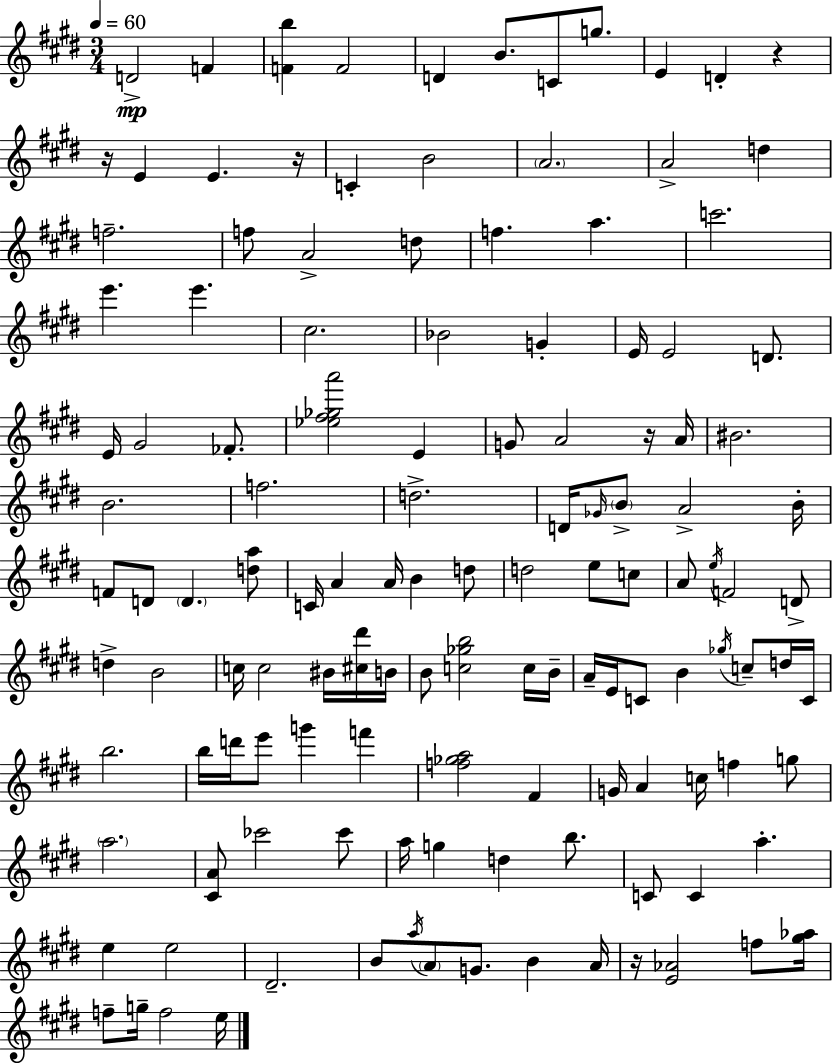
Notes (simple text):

D4/h F4/q [F4,B5]/q F4/h D4/q B4/e. C4/e G5/e. E4/q D4/q R/q R/s E4/q E4/q. R/s C4/q B4/h A4/h. A4/h D5/q F5/h. F5/e A4/h D5/e F5/q. A5/q. C6/h. E6/q. E6/q. C#5/h. Bb4/h G4/q E4/s E4/h D4/e. E4/s G#4/h Fb4/e. [Eb5,F#5,Gb5,A6]/h E4/q G4/e A4/h R/s A4/s B#4/h. B4/h. F5/h. D5/h. D4/s {Gb4/s} B4/e A4/h B4/s F4/e D4/e D4/q. [D5,A5]/e C4/s A4/q A4/s B4/q D5/e D5/h E5/e C5/e A4/e {E5/s} F4/h D4/e D5/q B4/h C5/s C5/h B#4/s [C#5,D#6]/s B4/s B4/e [C5,Gb5,B5]/h C5/s B4/s A4/s E4/s C4/e B4/q {Gb5/s} C5/e D5/s C4/s B5/h. B5/s D6/s E6/e G6/q F6/q [F5,Gb5,A5]/h F#4/q G4/s A4/q C5/s F5/q G5/e A5/h. [C#4,A4]/e Cb6/h Cb6/e A5/s G5/q D5/q B5/e. C4/e C4/q A5/q. E5/q E5/h D#4/h. B4/e {A5/s} A4/e G4/e. B4/q A4/s R/s [E4,Ab4]/h F5/e [G#5,Ab5]/s F5/e G5/s F5/h E5/s